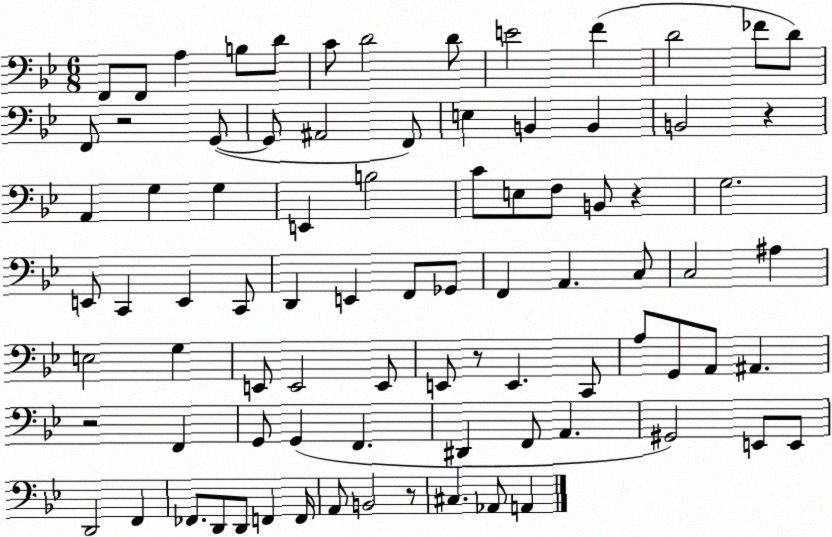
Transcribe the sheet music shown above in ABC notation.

X:1
T:
M:6/8
L:1/8
K:Bb clef=bass
F,, F,, A,2 =B, D | C D4 D | =E4 (F2 | D4 _F D) |
F,, z4 (G,,- | G,, ^A,,4 F,,) | =E,2 =B,,2 =B,,2 | =B,,4 z2 |
A,,2 G,2 G,2 | =E,,2 =B,4 | C =E, F, =B,, z2 | G,6 |
=E,, C,,2 =E,,2 C,, | D,,2 =E,,2 F,, _G,, | F,,2 A,,3 C, | C,4 ^A,2 |
=E,4 G,2 | =E,, =E,,4 =E,, | =E,, z =E,,3 C,, | A, G,, A,, ^A,,3 |
z4 F,,2 | G,, (G,,2 F,,3 | ^D,,2 F,, A,,3 | ^G,,4) =E,, =E,, |
D,,4 F,,2 | _F,,3/2 D,, D,, =F,,2 =F,,/2 | A,, =B,,4 z | ^C,3 _A,, =A,,2 |]